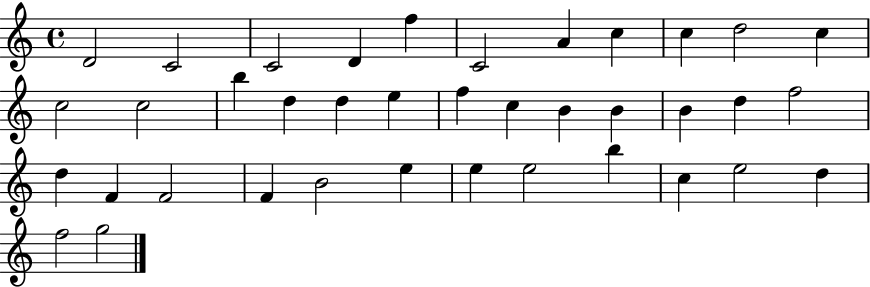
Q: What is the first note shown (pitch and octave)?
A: D4